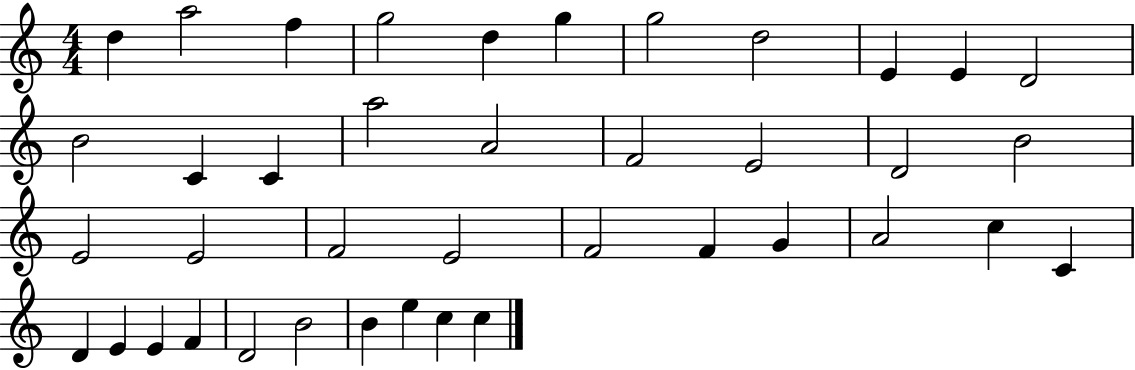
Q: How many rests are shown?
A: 0